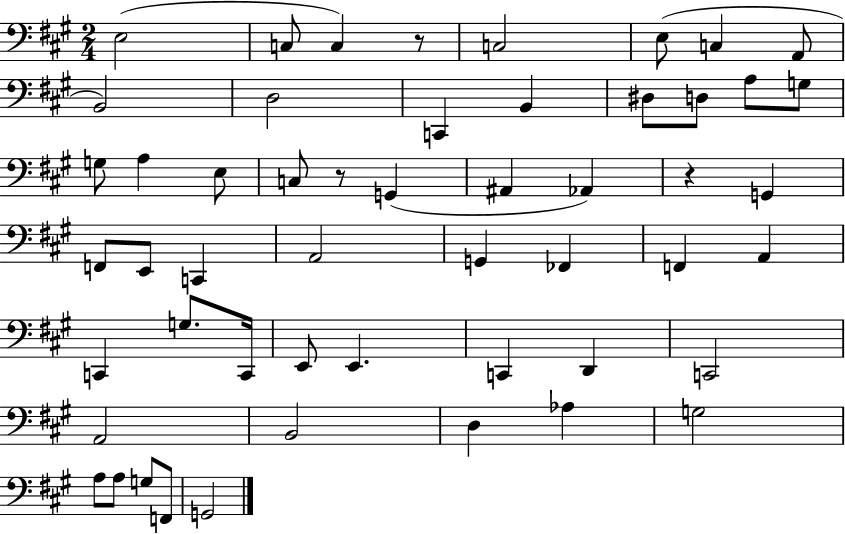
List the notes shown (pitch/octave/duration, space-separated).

E3/h C3/e C3/q R/e C3/h E3/e C3/q A2/e B2/h D3/h C2/q B2/q D#3/e D3/e A3/e G3/e G3/e A3/q E3/e C3/e R/e G2/q A#2/q Ab2/q R/q G2/q F2/e E2/e C2/q A2/h G2/q Fb2/q F2/q A2/q C2/q G3/e. C2/s E2/e E2/q. C2/q D2/q C2/h A2/h B2/h D3/q Ab3/q G3/h A3/e A3/e G3/e F2/e G2/h